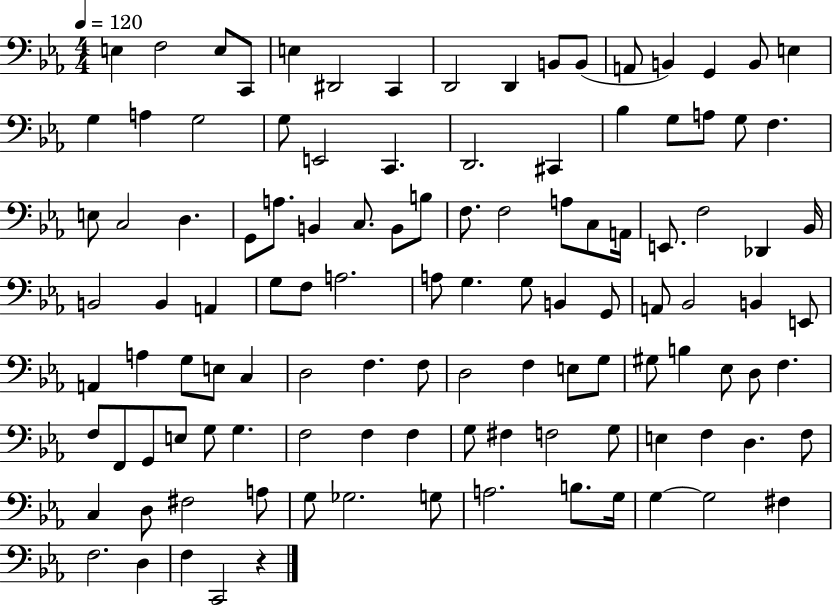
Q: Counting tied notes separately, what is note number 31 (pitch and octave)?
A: C3